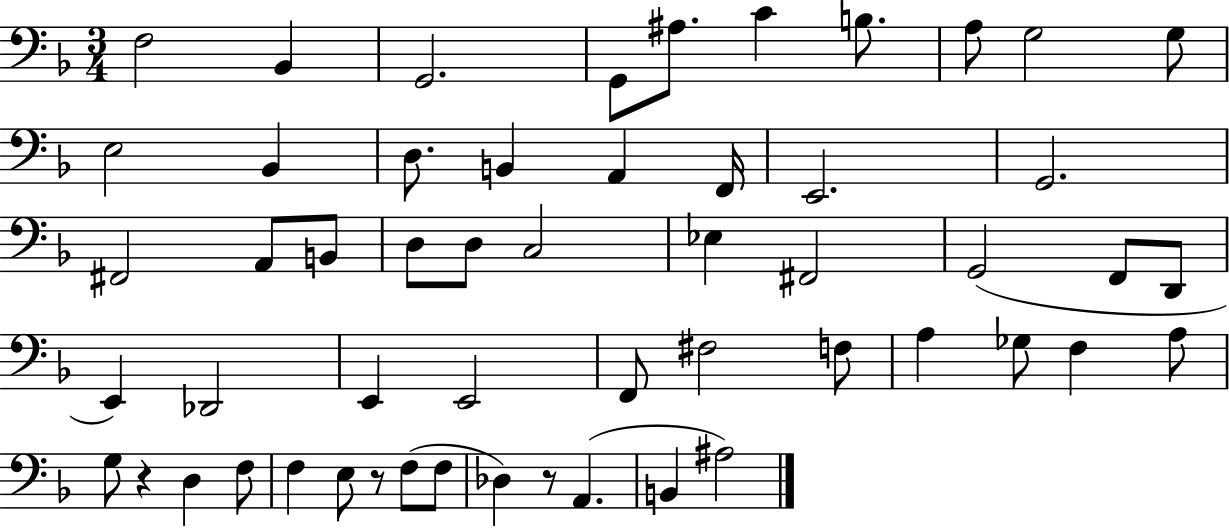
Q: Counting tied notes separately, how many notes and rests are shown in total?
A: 54